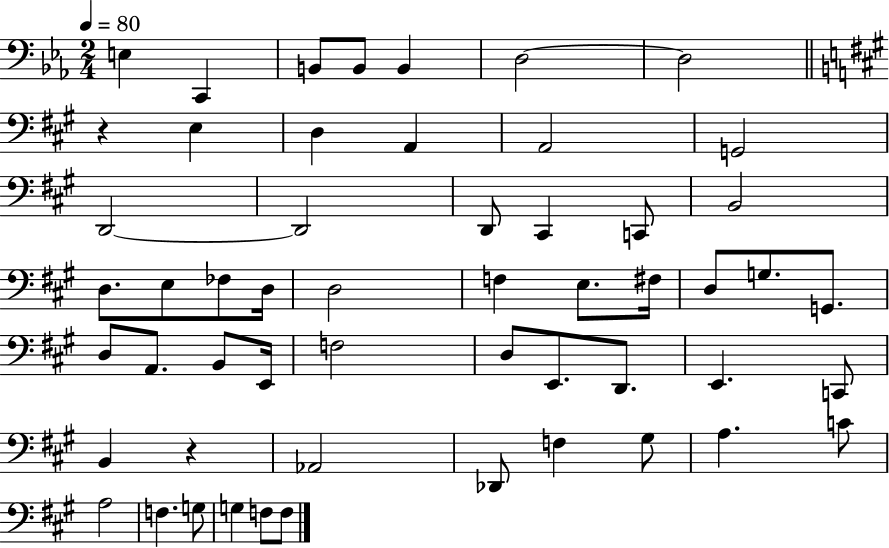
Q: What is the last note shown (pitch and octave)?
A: F3